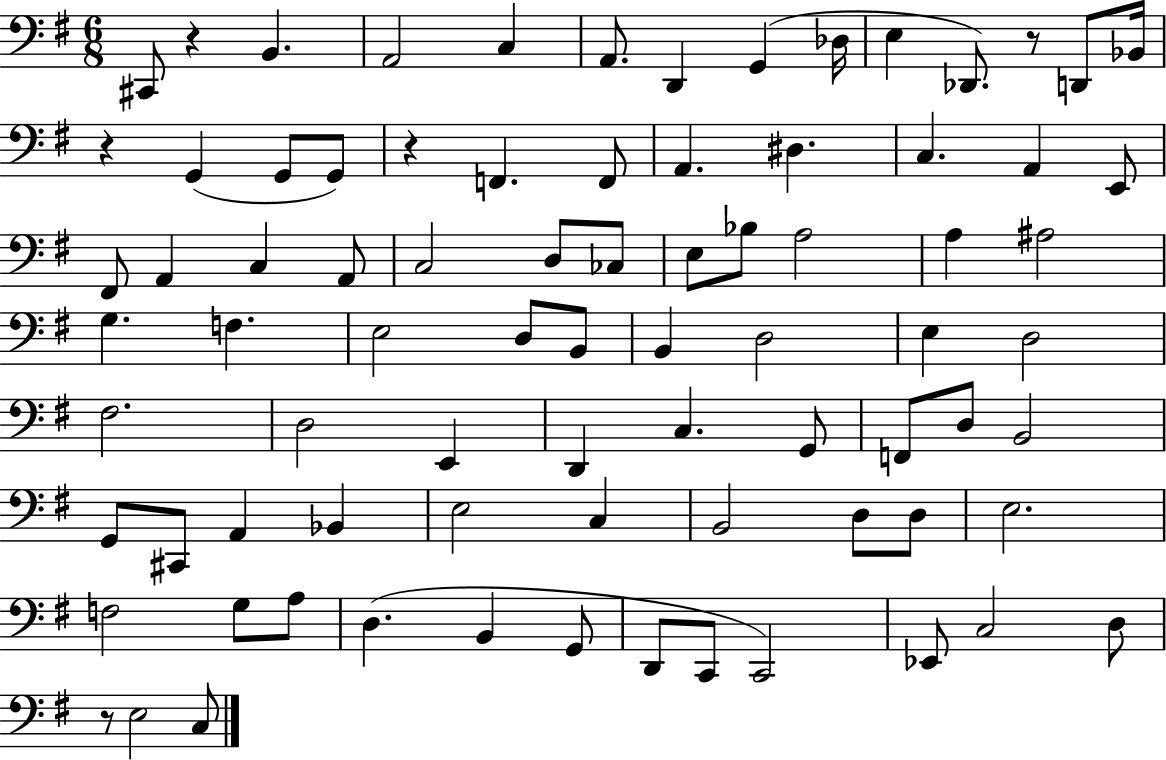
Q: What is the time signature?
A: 6/8